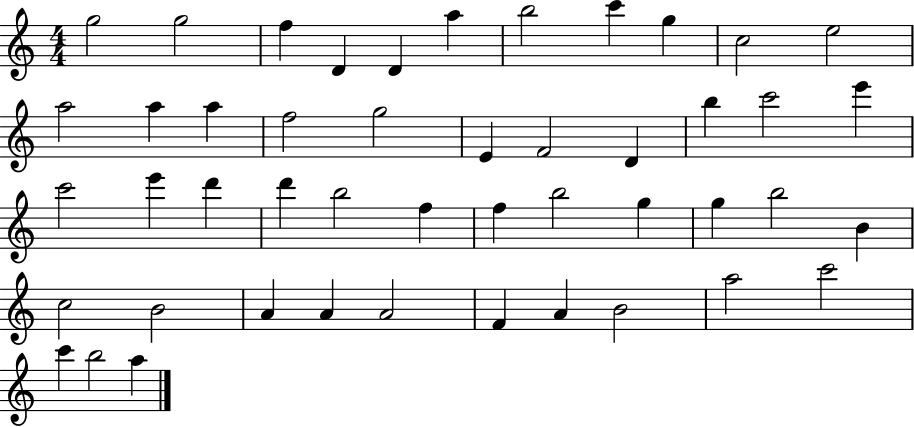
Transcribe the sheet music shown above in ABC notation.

X:1
T:
M:4/4
L:1/8
K:C
g4 g4 | f2 D2 D2 a2 | b4 c'2 g2 | c4 e4 |
a4 a2 a2 | f4 g4 | E2 F4 D2 | b2 c'4 e'2 |
c'4 e'2 d'2 | d'2 b4 f2 | f2 b4 g2 | g2 b4 B2 |
c4 B4 | A2 A2 A4 | F2 A2 B4 | a4 c'4 |
c'2 b4 a2 |]